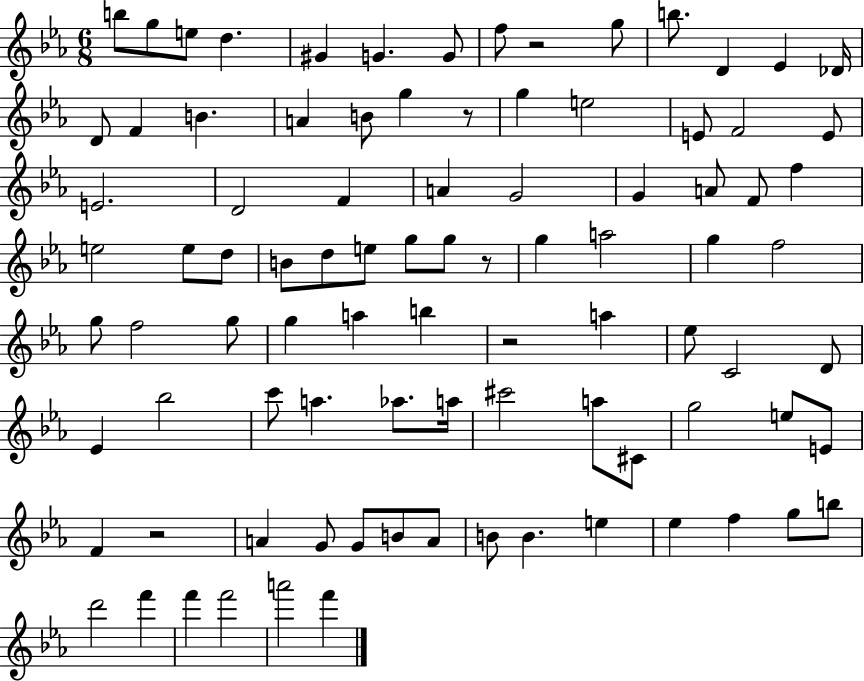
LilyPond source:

{
  \clef treble
  \numericTimeSignature
  \time 6/8
  \key ees \major
  b''8 g''8 e''8 d''4. | gis'4 g'4. g'8 | f''8 r2 g''8 | b''8. d'4 ees'4 des'16 | \break d'8 f'4 b'4. | a'4 b'8 g''4 r8 | g''4 e''2 | e'8 f'2 e'8 | \break e'2. | d'2 f'4 | a'4 g'2 | g'4 a'8 f'8 f''4 | \break e''2 e''8 d''8 | b'8 d''8 e''8 g''8 g''8 r8 | g''4 a''2 | g''4 f''2 | \break g''8 f''2 g''8 | g''4 a''4 b''4 | r2 a''4 | ees''8 c'2 d'8 | \break ees'4 bes''2 | c'''8 a''4. aes''8. a''16 | cis'''2 a''8 cis'8 | g''2 e''8 e'8 | \break f'4 r2 | a'4 g'8 g'8 b'8 a'8 | b'8 b'4. e''4 | ees''4 f''4 g''8 b''8 | \break d'''2 f'''4 | f'''4 f'''2 | a'''2 f'''4 | \bar "|."
}